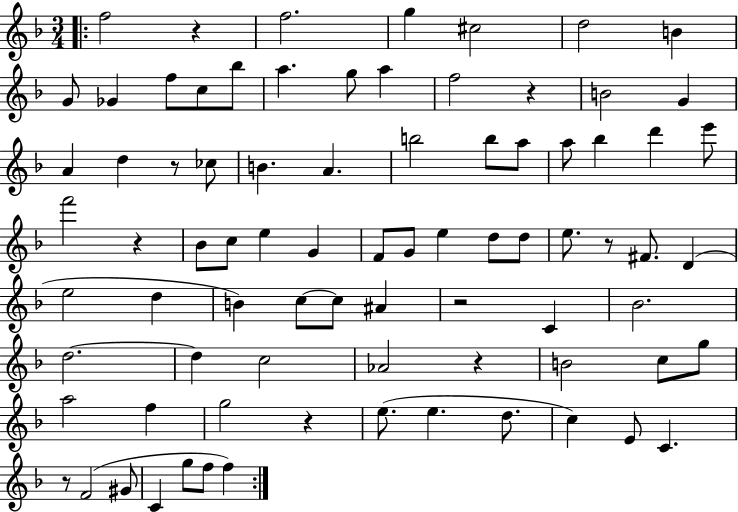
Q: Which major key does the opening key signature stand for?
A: F major